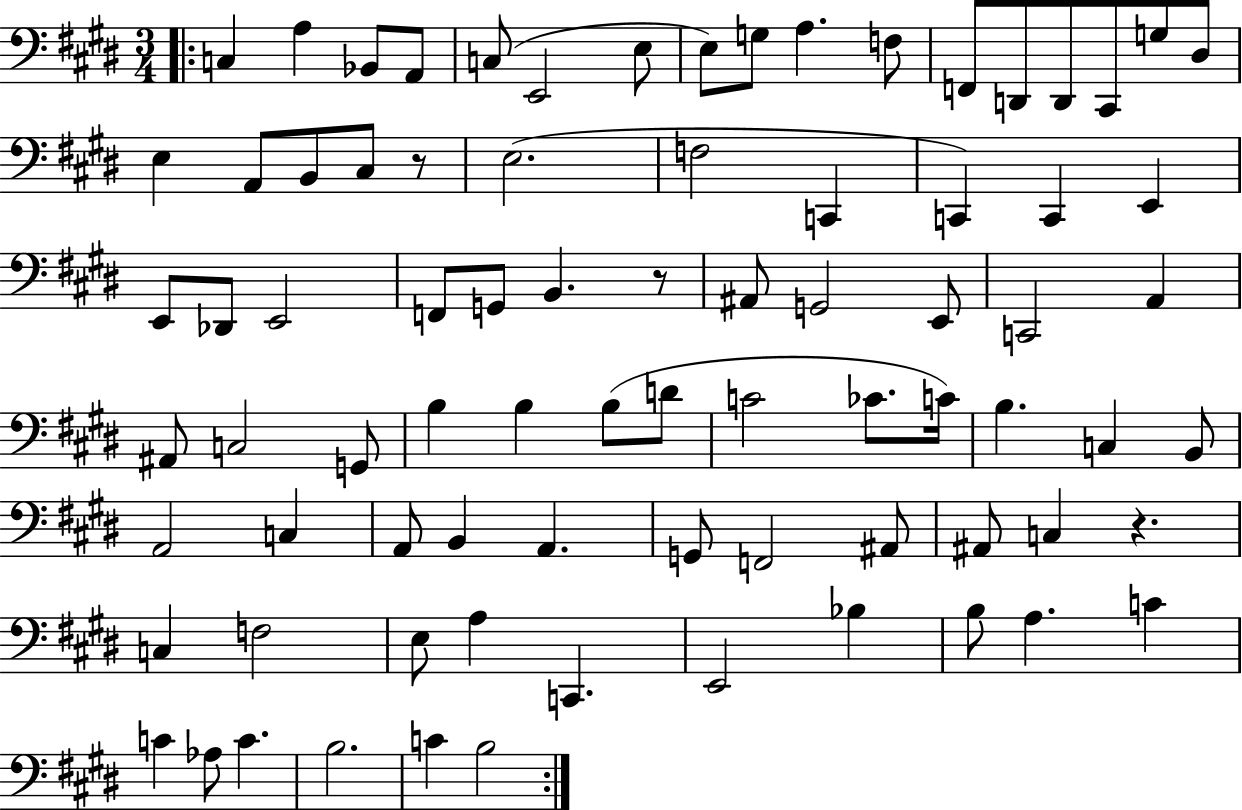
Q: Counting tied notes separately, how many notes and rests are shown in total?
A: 80